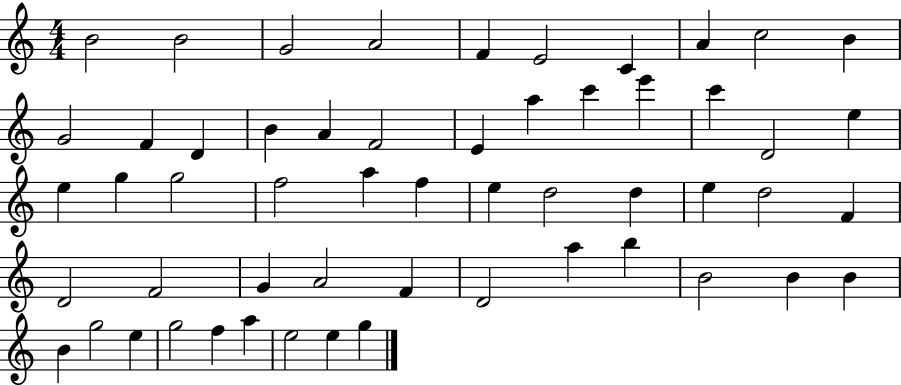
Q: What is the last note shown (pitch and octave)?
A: G5